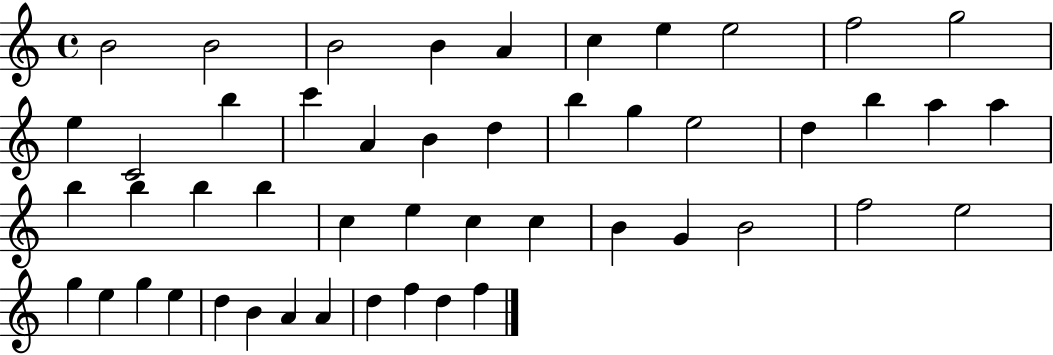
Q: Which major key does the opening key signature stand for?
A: C major